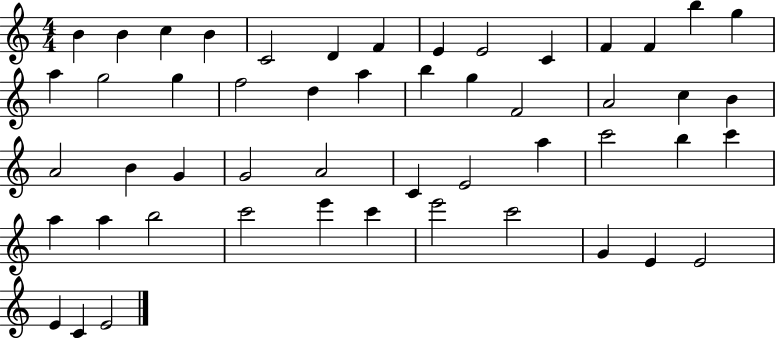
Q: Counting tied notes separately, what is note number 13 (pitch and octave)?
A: B5